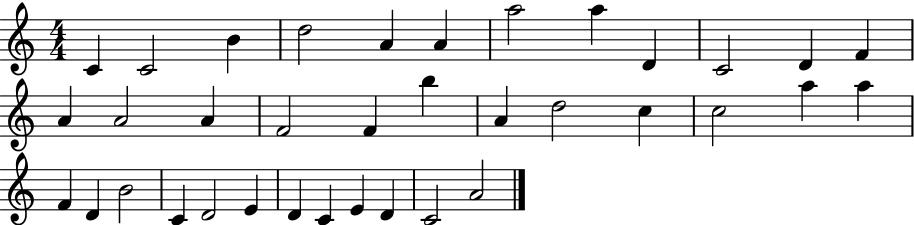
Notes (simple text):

C4/q C4/h B4/q D5/h A4/q A4/q A5/h A5/q D4/q C4/h D4/q F4/q A4/q A4/h A4/q F4/h F4/q B5/q A4/q D5/h C5/q C5/h A5/q A5/q F4/q D4/q B4/h C4/q D4/h E4/q D4/q C4/q E4/q D4/q C4/h A4/h